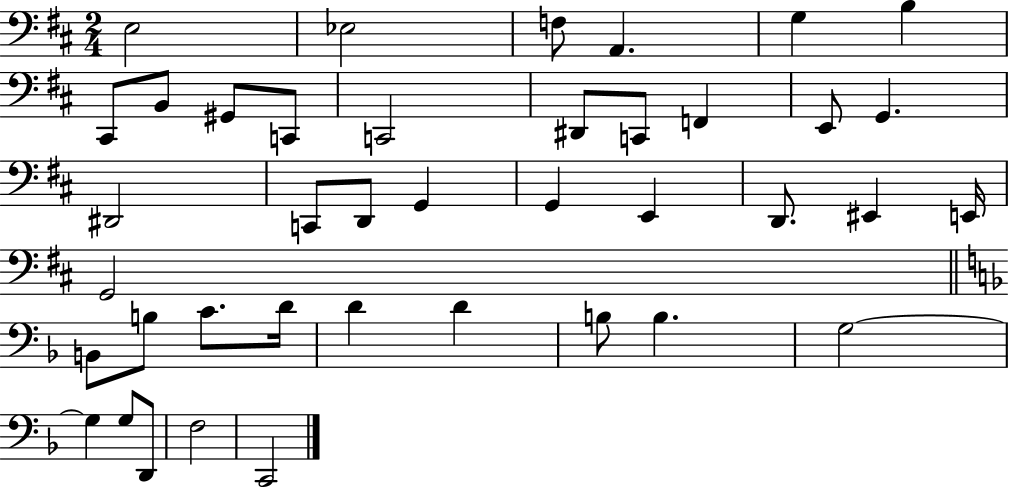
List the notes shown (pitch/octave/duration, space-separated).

E3/h Eb3/h F3/e A2/q. G3/q B3/q C#2/e B2/e G#2/e C2/e C2/h D#2/e C2/e F2/q E2/e G2/q. D#2/h C2/e D2/e G2/q G2/q E2/q D2/e. E#2/q E2/s G2/h B2/e B3/e C4/e. D4/s D4/q D4/q B3/e B3/q. G3/h G3/q G3/e D2/e F3/h C2/h